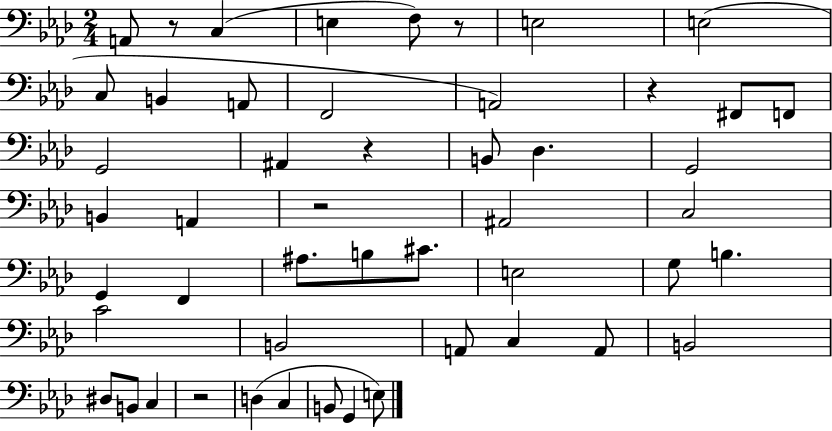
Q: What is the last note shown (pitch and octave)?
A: E3